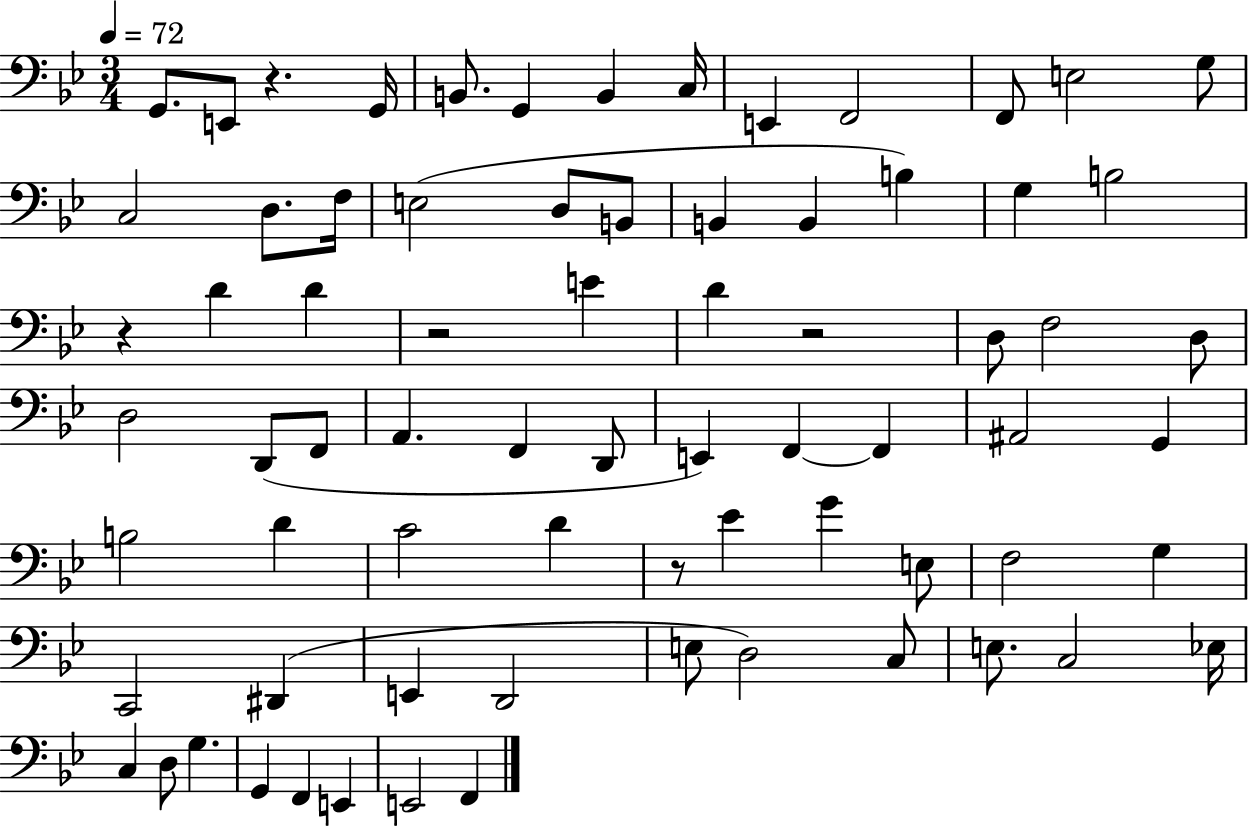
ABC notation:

X:1
T:
M:3/4
L:1/8
Q:1/4=72
K:Bb clef=bass
G,,3/2 =E,, z3 G,,/2 | =B,,3/2 G,,2 =B,,2 C,/2 | =E,,2 F,,4 | F,, =E,4 G, |
C,4 D,3/2 F,/2 | (=E,4 D, =B,, | =B,,2 =B,,2 =B,2) | G,2 =B,4 |
z2 D2 D2 | z4 =E2 | D2 z4 | D, F,4 D, |
D,4 (D,, F,, | A,,3 F,,2 D,, | =E,,2) F,,2- F,,2 | ^A,,4 G,,2 |
=B,4 D2 | C4 D2 | z E2 G2 =E, | F,4 G,2 |
C,,4 (^D,,2 | =E,,2 D,,4 | =E, D,4) C, | =E,3/2 C,4 _E,/2 |
C,2 D, G,3 | G,,2 F,,2 =E,,2 | =E,,4 F,,2 |]